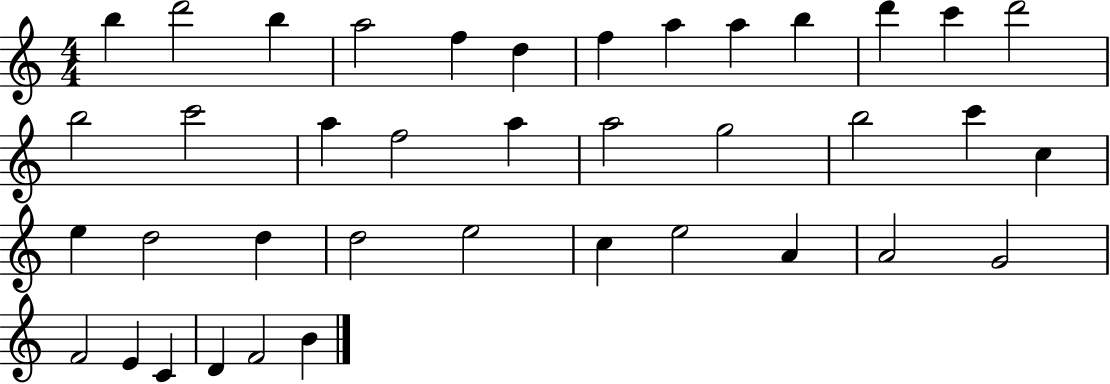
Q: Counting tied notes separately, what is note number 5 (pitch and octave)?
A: F5